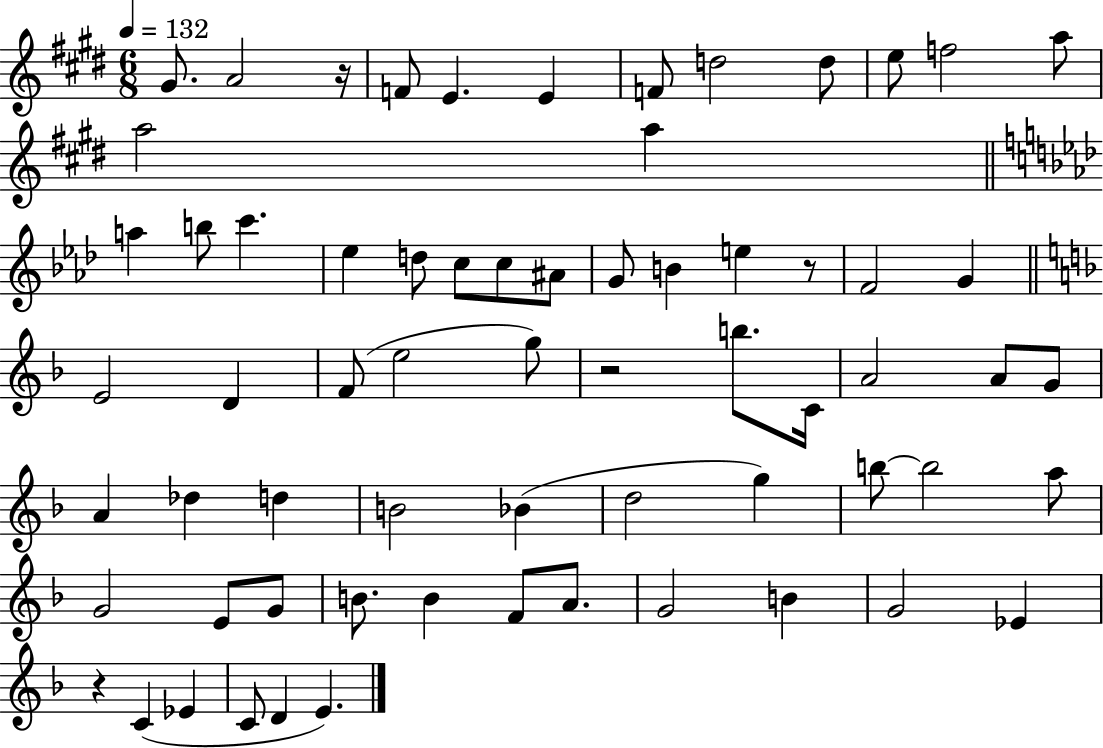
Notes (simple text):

G#4/e. A4/h R/s F4/e E4/q. E4/q F4/e D5/h D5/e E5/e F5/h A5/e A5/h A5/q A5/q B5/e C6/q. Eb5/q D5/e C5/e C5/e A#4/e G4/e B4/q E5/q R/e F4/h G4/q E4/h D4/q F4/e E5/h G5/e R/h B5/e. C4/s A4/h A4/e G4/e A4/q Db5/q D5/q B4/h Bb4/q D5/h G5/q B5/e B5/h A5/e G4/h E4/e G4/e B4/e. B4/q F4/e A4/e. G4/h B4/q G4/h Eb4/q R/q C4/q Eb4/q C4/e D4/q E4/q.